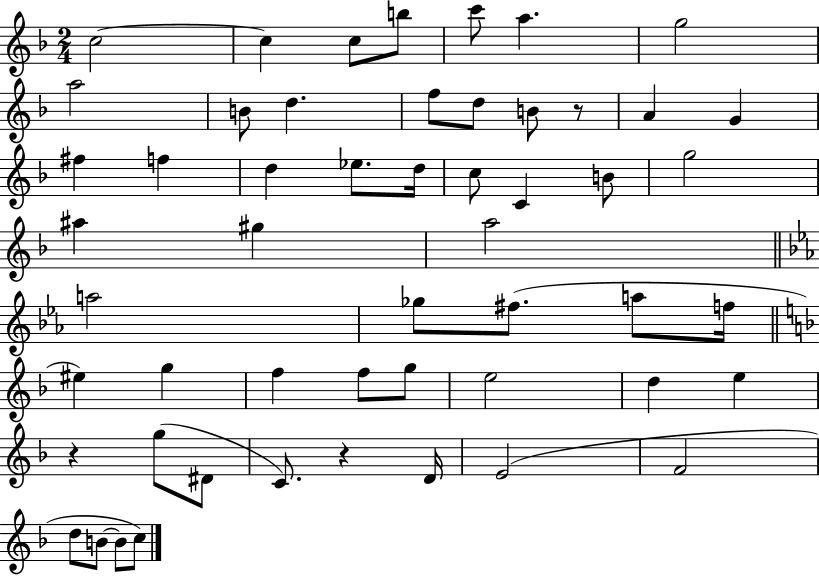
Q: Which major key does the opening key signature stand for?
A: F major